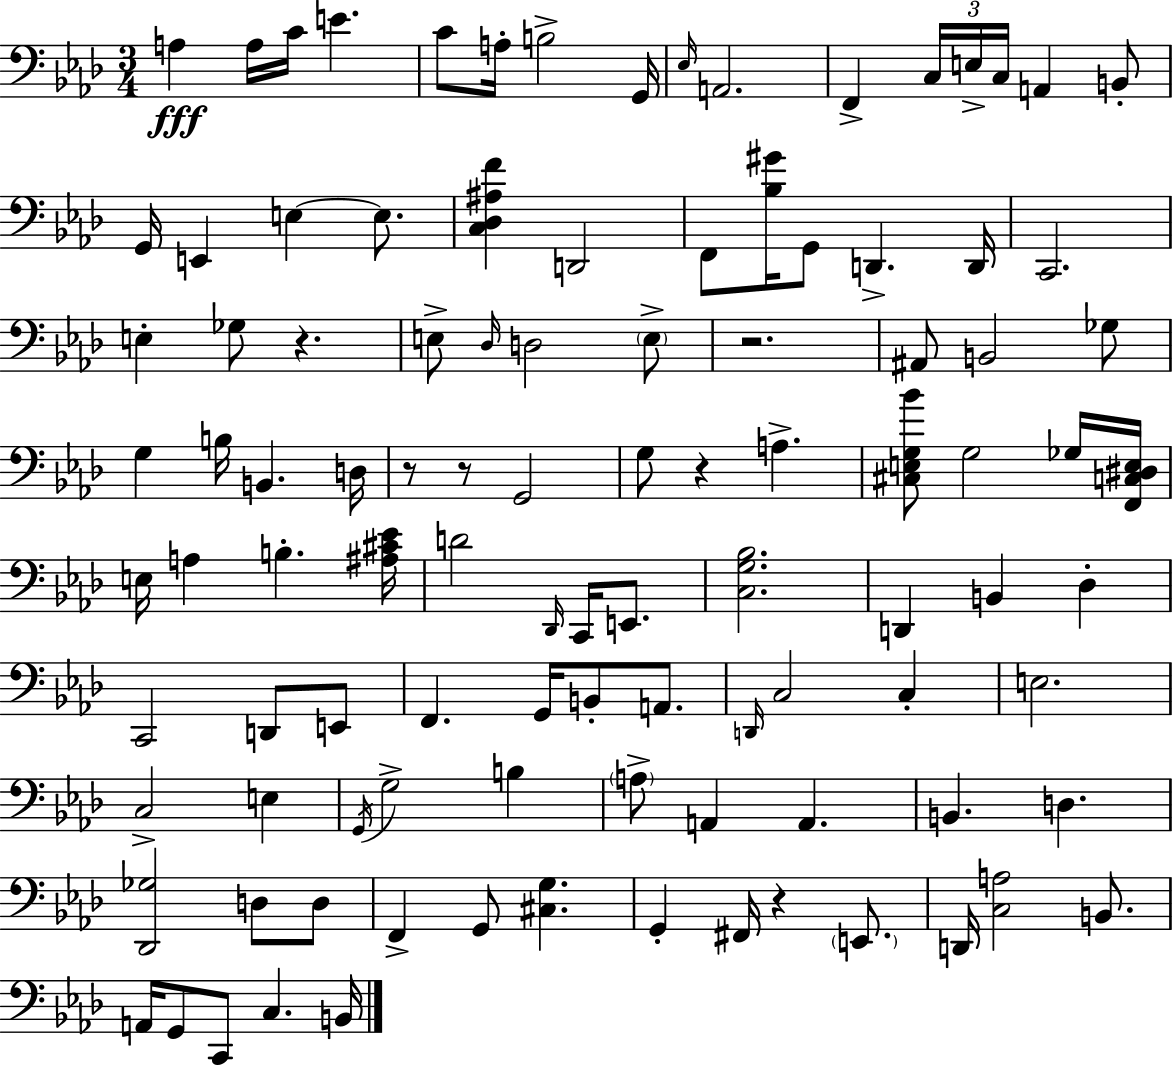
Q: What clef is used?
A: bass